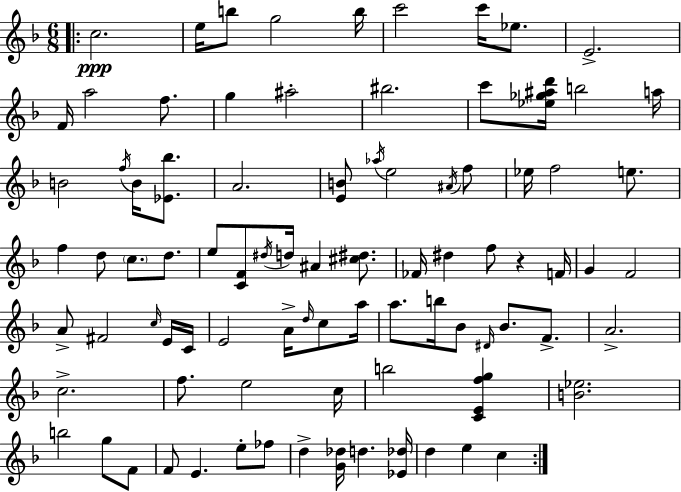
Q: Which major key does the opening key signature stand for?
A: F major